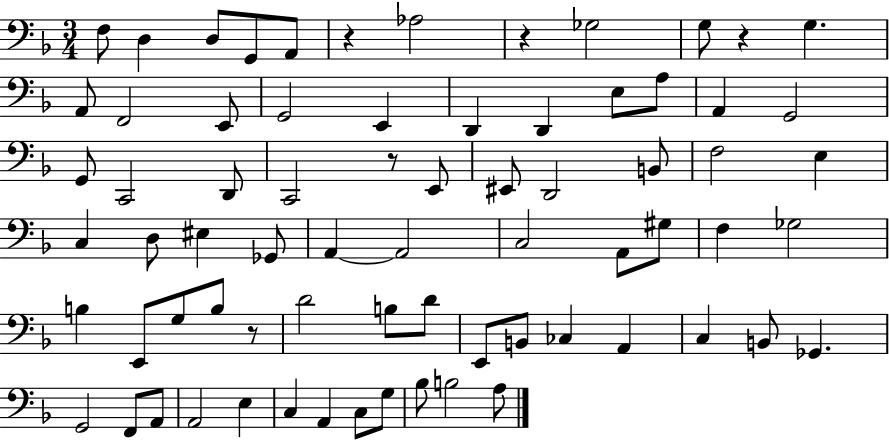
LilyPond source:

{
  \clef bass
  \numericTimeSignature
  \time 3/4
  \key f \major
  f8 d4 d8 g,8 a,8 | r4 aes2 | r4 ges2 | g8 r4 g4. | \break a,8 f,2 e,8 | g,2 e,4 | d,4 d,4 e8 a8 | a,4 g,2 | \break g,8 c,2 d,8 | c,2 r8 e,8 | eis,8 d,2 b,8 | f2 e4 | \break c4 d8 eis4 ges,8 | a,4~ a,2 | c2 a,8 gis8 | f4 ges2 | \break b4 e,8 g8 b8 r8 | d'2 b8 d'8 | e,8 b,8 ces4 a,4 | c4 b,8 ges,4. | \break g,2 f,8 a,8 | a,2 e4 | c4 a,4 c8 g8 | bes8 b2 a8 | \break \bar "|."
}